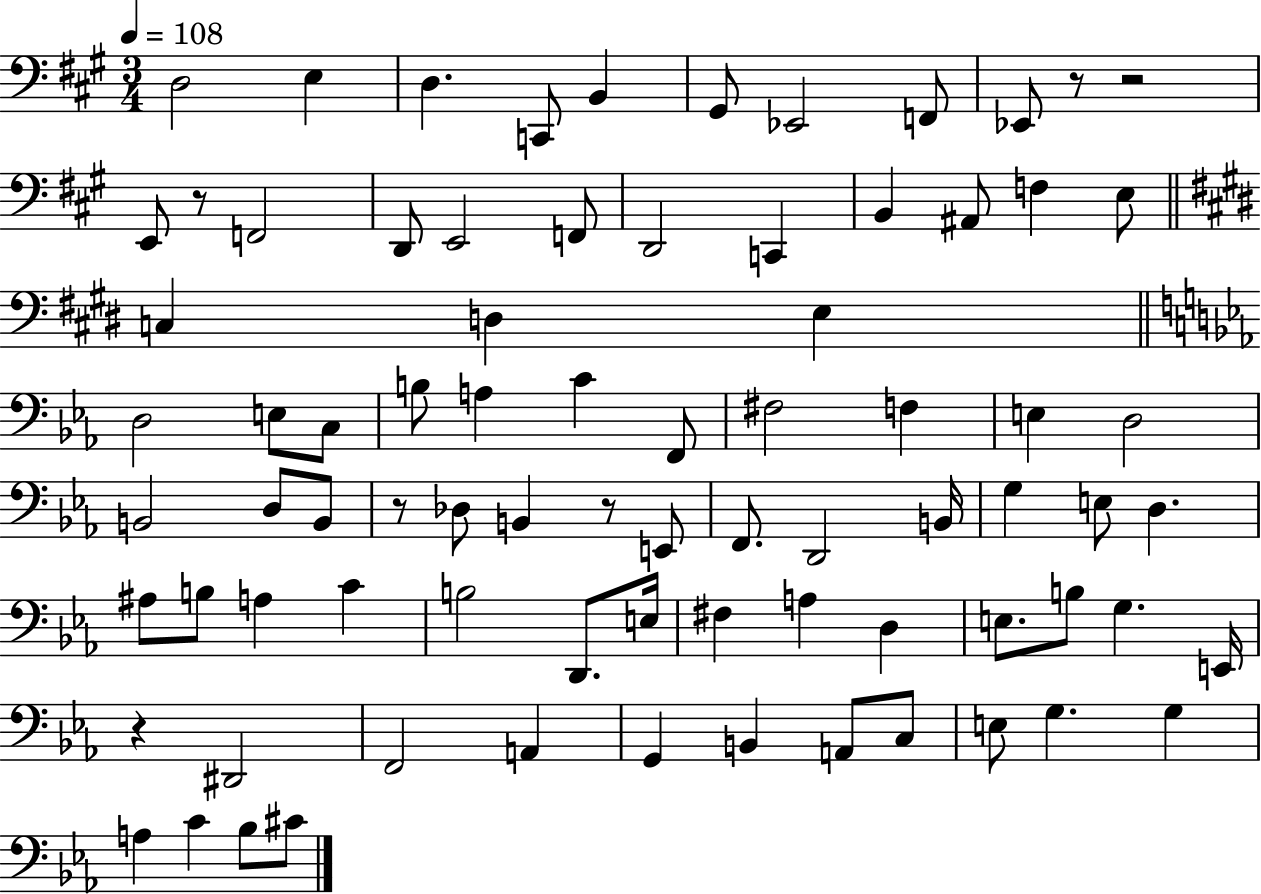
{
  \clef bass
  \numericTimeSignature
  \time 3/4
  \key a \major
  \tempo 4 = 108
  d2 e4 | d4. c,8 b,4 | gis,8 ees,2 f,8 | ees,8 r8 r2 | \break e,8 r8 f,2 | d,8 e,2 f,8 | d,2 c,4 | b,4 ais,8 f4 e8 | \break \bar "||" \break \key e \major c4 d4 e4 | \bar "||" \break \key c \minor d2 e8 c8 | b8 a4 c'4 f,8 | fis2 f4 | e4 d2 | \break b,2 d8 b,8 | r8 des8 b,4 r8 e,8 | f,8. d,2 b,16 | g4 e8 d4. | \break ais8 b8 a4 c'4 | b2 d,8. e16 | fis4 a4 d4 | e8. b8 g4. e,16 | \break r4 dis,2 | f,2 a,4 | g,4 b,4 a,8 c8 | e8 g4. g4 | \break a4 c'4 bes8 cis'8 | \bar "|."
}